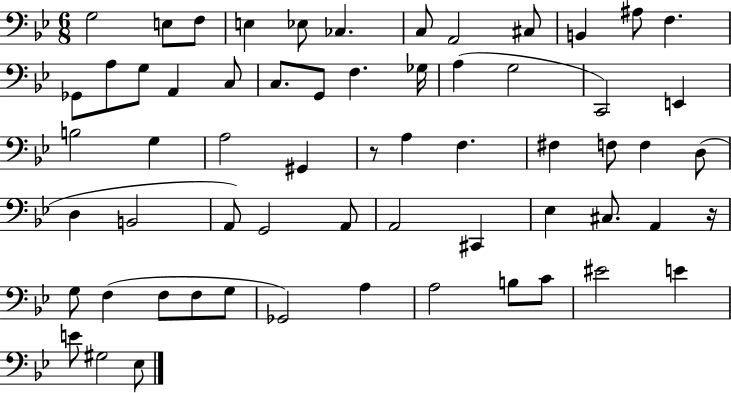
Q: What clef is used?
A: bass